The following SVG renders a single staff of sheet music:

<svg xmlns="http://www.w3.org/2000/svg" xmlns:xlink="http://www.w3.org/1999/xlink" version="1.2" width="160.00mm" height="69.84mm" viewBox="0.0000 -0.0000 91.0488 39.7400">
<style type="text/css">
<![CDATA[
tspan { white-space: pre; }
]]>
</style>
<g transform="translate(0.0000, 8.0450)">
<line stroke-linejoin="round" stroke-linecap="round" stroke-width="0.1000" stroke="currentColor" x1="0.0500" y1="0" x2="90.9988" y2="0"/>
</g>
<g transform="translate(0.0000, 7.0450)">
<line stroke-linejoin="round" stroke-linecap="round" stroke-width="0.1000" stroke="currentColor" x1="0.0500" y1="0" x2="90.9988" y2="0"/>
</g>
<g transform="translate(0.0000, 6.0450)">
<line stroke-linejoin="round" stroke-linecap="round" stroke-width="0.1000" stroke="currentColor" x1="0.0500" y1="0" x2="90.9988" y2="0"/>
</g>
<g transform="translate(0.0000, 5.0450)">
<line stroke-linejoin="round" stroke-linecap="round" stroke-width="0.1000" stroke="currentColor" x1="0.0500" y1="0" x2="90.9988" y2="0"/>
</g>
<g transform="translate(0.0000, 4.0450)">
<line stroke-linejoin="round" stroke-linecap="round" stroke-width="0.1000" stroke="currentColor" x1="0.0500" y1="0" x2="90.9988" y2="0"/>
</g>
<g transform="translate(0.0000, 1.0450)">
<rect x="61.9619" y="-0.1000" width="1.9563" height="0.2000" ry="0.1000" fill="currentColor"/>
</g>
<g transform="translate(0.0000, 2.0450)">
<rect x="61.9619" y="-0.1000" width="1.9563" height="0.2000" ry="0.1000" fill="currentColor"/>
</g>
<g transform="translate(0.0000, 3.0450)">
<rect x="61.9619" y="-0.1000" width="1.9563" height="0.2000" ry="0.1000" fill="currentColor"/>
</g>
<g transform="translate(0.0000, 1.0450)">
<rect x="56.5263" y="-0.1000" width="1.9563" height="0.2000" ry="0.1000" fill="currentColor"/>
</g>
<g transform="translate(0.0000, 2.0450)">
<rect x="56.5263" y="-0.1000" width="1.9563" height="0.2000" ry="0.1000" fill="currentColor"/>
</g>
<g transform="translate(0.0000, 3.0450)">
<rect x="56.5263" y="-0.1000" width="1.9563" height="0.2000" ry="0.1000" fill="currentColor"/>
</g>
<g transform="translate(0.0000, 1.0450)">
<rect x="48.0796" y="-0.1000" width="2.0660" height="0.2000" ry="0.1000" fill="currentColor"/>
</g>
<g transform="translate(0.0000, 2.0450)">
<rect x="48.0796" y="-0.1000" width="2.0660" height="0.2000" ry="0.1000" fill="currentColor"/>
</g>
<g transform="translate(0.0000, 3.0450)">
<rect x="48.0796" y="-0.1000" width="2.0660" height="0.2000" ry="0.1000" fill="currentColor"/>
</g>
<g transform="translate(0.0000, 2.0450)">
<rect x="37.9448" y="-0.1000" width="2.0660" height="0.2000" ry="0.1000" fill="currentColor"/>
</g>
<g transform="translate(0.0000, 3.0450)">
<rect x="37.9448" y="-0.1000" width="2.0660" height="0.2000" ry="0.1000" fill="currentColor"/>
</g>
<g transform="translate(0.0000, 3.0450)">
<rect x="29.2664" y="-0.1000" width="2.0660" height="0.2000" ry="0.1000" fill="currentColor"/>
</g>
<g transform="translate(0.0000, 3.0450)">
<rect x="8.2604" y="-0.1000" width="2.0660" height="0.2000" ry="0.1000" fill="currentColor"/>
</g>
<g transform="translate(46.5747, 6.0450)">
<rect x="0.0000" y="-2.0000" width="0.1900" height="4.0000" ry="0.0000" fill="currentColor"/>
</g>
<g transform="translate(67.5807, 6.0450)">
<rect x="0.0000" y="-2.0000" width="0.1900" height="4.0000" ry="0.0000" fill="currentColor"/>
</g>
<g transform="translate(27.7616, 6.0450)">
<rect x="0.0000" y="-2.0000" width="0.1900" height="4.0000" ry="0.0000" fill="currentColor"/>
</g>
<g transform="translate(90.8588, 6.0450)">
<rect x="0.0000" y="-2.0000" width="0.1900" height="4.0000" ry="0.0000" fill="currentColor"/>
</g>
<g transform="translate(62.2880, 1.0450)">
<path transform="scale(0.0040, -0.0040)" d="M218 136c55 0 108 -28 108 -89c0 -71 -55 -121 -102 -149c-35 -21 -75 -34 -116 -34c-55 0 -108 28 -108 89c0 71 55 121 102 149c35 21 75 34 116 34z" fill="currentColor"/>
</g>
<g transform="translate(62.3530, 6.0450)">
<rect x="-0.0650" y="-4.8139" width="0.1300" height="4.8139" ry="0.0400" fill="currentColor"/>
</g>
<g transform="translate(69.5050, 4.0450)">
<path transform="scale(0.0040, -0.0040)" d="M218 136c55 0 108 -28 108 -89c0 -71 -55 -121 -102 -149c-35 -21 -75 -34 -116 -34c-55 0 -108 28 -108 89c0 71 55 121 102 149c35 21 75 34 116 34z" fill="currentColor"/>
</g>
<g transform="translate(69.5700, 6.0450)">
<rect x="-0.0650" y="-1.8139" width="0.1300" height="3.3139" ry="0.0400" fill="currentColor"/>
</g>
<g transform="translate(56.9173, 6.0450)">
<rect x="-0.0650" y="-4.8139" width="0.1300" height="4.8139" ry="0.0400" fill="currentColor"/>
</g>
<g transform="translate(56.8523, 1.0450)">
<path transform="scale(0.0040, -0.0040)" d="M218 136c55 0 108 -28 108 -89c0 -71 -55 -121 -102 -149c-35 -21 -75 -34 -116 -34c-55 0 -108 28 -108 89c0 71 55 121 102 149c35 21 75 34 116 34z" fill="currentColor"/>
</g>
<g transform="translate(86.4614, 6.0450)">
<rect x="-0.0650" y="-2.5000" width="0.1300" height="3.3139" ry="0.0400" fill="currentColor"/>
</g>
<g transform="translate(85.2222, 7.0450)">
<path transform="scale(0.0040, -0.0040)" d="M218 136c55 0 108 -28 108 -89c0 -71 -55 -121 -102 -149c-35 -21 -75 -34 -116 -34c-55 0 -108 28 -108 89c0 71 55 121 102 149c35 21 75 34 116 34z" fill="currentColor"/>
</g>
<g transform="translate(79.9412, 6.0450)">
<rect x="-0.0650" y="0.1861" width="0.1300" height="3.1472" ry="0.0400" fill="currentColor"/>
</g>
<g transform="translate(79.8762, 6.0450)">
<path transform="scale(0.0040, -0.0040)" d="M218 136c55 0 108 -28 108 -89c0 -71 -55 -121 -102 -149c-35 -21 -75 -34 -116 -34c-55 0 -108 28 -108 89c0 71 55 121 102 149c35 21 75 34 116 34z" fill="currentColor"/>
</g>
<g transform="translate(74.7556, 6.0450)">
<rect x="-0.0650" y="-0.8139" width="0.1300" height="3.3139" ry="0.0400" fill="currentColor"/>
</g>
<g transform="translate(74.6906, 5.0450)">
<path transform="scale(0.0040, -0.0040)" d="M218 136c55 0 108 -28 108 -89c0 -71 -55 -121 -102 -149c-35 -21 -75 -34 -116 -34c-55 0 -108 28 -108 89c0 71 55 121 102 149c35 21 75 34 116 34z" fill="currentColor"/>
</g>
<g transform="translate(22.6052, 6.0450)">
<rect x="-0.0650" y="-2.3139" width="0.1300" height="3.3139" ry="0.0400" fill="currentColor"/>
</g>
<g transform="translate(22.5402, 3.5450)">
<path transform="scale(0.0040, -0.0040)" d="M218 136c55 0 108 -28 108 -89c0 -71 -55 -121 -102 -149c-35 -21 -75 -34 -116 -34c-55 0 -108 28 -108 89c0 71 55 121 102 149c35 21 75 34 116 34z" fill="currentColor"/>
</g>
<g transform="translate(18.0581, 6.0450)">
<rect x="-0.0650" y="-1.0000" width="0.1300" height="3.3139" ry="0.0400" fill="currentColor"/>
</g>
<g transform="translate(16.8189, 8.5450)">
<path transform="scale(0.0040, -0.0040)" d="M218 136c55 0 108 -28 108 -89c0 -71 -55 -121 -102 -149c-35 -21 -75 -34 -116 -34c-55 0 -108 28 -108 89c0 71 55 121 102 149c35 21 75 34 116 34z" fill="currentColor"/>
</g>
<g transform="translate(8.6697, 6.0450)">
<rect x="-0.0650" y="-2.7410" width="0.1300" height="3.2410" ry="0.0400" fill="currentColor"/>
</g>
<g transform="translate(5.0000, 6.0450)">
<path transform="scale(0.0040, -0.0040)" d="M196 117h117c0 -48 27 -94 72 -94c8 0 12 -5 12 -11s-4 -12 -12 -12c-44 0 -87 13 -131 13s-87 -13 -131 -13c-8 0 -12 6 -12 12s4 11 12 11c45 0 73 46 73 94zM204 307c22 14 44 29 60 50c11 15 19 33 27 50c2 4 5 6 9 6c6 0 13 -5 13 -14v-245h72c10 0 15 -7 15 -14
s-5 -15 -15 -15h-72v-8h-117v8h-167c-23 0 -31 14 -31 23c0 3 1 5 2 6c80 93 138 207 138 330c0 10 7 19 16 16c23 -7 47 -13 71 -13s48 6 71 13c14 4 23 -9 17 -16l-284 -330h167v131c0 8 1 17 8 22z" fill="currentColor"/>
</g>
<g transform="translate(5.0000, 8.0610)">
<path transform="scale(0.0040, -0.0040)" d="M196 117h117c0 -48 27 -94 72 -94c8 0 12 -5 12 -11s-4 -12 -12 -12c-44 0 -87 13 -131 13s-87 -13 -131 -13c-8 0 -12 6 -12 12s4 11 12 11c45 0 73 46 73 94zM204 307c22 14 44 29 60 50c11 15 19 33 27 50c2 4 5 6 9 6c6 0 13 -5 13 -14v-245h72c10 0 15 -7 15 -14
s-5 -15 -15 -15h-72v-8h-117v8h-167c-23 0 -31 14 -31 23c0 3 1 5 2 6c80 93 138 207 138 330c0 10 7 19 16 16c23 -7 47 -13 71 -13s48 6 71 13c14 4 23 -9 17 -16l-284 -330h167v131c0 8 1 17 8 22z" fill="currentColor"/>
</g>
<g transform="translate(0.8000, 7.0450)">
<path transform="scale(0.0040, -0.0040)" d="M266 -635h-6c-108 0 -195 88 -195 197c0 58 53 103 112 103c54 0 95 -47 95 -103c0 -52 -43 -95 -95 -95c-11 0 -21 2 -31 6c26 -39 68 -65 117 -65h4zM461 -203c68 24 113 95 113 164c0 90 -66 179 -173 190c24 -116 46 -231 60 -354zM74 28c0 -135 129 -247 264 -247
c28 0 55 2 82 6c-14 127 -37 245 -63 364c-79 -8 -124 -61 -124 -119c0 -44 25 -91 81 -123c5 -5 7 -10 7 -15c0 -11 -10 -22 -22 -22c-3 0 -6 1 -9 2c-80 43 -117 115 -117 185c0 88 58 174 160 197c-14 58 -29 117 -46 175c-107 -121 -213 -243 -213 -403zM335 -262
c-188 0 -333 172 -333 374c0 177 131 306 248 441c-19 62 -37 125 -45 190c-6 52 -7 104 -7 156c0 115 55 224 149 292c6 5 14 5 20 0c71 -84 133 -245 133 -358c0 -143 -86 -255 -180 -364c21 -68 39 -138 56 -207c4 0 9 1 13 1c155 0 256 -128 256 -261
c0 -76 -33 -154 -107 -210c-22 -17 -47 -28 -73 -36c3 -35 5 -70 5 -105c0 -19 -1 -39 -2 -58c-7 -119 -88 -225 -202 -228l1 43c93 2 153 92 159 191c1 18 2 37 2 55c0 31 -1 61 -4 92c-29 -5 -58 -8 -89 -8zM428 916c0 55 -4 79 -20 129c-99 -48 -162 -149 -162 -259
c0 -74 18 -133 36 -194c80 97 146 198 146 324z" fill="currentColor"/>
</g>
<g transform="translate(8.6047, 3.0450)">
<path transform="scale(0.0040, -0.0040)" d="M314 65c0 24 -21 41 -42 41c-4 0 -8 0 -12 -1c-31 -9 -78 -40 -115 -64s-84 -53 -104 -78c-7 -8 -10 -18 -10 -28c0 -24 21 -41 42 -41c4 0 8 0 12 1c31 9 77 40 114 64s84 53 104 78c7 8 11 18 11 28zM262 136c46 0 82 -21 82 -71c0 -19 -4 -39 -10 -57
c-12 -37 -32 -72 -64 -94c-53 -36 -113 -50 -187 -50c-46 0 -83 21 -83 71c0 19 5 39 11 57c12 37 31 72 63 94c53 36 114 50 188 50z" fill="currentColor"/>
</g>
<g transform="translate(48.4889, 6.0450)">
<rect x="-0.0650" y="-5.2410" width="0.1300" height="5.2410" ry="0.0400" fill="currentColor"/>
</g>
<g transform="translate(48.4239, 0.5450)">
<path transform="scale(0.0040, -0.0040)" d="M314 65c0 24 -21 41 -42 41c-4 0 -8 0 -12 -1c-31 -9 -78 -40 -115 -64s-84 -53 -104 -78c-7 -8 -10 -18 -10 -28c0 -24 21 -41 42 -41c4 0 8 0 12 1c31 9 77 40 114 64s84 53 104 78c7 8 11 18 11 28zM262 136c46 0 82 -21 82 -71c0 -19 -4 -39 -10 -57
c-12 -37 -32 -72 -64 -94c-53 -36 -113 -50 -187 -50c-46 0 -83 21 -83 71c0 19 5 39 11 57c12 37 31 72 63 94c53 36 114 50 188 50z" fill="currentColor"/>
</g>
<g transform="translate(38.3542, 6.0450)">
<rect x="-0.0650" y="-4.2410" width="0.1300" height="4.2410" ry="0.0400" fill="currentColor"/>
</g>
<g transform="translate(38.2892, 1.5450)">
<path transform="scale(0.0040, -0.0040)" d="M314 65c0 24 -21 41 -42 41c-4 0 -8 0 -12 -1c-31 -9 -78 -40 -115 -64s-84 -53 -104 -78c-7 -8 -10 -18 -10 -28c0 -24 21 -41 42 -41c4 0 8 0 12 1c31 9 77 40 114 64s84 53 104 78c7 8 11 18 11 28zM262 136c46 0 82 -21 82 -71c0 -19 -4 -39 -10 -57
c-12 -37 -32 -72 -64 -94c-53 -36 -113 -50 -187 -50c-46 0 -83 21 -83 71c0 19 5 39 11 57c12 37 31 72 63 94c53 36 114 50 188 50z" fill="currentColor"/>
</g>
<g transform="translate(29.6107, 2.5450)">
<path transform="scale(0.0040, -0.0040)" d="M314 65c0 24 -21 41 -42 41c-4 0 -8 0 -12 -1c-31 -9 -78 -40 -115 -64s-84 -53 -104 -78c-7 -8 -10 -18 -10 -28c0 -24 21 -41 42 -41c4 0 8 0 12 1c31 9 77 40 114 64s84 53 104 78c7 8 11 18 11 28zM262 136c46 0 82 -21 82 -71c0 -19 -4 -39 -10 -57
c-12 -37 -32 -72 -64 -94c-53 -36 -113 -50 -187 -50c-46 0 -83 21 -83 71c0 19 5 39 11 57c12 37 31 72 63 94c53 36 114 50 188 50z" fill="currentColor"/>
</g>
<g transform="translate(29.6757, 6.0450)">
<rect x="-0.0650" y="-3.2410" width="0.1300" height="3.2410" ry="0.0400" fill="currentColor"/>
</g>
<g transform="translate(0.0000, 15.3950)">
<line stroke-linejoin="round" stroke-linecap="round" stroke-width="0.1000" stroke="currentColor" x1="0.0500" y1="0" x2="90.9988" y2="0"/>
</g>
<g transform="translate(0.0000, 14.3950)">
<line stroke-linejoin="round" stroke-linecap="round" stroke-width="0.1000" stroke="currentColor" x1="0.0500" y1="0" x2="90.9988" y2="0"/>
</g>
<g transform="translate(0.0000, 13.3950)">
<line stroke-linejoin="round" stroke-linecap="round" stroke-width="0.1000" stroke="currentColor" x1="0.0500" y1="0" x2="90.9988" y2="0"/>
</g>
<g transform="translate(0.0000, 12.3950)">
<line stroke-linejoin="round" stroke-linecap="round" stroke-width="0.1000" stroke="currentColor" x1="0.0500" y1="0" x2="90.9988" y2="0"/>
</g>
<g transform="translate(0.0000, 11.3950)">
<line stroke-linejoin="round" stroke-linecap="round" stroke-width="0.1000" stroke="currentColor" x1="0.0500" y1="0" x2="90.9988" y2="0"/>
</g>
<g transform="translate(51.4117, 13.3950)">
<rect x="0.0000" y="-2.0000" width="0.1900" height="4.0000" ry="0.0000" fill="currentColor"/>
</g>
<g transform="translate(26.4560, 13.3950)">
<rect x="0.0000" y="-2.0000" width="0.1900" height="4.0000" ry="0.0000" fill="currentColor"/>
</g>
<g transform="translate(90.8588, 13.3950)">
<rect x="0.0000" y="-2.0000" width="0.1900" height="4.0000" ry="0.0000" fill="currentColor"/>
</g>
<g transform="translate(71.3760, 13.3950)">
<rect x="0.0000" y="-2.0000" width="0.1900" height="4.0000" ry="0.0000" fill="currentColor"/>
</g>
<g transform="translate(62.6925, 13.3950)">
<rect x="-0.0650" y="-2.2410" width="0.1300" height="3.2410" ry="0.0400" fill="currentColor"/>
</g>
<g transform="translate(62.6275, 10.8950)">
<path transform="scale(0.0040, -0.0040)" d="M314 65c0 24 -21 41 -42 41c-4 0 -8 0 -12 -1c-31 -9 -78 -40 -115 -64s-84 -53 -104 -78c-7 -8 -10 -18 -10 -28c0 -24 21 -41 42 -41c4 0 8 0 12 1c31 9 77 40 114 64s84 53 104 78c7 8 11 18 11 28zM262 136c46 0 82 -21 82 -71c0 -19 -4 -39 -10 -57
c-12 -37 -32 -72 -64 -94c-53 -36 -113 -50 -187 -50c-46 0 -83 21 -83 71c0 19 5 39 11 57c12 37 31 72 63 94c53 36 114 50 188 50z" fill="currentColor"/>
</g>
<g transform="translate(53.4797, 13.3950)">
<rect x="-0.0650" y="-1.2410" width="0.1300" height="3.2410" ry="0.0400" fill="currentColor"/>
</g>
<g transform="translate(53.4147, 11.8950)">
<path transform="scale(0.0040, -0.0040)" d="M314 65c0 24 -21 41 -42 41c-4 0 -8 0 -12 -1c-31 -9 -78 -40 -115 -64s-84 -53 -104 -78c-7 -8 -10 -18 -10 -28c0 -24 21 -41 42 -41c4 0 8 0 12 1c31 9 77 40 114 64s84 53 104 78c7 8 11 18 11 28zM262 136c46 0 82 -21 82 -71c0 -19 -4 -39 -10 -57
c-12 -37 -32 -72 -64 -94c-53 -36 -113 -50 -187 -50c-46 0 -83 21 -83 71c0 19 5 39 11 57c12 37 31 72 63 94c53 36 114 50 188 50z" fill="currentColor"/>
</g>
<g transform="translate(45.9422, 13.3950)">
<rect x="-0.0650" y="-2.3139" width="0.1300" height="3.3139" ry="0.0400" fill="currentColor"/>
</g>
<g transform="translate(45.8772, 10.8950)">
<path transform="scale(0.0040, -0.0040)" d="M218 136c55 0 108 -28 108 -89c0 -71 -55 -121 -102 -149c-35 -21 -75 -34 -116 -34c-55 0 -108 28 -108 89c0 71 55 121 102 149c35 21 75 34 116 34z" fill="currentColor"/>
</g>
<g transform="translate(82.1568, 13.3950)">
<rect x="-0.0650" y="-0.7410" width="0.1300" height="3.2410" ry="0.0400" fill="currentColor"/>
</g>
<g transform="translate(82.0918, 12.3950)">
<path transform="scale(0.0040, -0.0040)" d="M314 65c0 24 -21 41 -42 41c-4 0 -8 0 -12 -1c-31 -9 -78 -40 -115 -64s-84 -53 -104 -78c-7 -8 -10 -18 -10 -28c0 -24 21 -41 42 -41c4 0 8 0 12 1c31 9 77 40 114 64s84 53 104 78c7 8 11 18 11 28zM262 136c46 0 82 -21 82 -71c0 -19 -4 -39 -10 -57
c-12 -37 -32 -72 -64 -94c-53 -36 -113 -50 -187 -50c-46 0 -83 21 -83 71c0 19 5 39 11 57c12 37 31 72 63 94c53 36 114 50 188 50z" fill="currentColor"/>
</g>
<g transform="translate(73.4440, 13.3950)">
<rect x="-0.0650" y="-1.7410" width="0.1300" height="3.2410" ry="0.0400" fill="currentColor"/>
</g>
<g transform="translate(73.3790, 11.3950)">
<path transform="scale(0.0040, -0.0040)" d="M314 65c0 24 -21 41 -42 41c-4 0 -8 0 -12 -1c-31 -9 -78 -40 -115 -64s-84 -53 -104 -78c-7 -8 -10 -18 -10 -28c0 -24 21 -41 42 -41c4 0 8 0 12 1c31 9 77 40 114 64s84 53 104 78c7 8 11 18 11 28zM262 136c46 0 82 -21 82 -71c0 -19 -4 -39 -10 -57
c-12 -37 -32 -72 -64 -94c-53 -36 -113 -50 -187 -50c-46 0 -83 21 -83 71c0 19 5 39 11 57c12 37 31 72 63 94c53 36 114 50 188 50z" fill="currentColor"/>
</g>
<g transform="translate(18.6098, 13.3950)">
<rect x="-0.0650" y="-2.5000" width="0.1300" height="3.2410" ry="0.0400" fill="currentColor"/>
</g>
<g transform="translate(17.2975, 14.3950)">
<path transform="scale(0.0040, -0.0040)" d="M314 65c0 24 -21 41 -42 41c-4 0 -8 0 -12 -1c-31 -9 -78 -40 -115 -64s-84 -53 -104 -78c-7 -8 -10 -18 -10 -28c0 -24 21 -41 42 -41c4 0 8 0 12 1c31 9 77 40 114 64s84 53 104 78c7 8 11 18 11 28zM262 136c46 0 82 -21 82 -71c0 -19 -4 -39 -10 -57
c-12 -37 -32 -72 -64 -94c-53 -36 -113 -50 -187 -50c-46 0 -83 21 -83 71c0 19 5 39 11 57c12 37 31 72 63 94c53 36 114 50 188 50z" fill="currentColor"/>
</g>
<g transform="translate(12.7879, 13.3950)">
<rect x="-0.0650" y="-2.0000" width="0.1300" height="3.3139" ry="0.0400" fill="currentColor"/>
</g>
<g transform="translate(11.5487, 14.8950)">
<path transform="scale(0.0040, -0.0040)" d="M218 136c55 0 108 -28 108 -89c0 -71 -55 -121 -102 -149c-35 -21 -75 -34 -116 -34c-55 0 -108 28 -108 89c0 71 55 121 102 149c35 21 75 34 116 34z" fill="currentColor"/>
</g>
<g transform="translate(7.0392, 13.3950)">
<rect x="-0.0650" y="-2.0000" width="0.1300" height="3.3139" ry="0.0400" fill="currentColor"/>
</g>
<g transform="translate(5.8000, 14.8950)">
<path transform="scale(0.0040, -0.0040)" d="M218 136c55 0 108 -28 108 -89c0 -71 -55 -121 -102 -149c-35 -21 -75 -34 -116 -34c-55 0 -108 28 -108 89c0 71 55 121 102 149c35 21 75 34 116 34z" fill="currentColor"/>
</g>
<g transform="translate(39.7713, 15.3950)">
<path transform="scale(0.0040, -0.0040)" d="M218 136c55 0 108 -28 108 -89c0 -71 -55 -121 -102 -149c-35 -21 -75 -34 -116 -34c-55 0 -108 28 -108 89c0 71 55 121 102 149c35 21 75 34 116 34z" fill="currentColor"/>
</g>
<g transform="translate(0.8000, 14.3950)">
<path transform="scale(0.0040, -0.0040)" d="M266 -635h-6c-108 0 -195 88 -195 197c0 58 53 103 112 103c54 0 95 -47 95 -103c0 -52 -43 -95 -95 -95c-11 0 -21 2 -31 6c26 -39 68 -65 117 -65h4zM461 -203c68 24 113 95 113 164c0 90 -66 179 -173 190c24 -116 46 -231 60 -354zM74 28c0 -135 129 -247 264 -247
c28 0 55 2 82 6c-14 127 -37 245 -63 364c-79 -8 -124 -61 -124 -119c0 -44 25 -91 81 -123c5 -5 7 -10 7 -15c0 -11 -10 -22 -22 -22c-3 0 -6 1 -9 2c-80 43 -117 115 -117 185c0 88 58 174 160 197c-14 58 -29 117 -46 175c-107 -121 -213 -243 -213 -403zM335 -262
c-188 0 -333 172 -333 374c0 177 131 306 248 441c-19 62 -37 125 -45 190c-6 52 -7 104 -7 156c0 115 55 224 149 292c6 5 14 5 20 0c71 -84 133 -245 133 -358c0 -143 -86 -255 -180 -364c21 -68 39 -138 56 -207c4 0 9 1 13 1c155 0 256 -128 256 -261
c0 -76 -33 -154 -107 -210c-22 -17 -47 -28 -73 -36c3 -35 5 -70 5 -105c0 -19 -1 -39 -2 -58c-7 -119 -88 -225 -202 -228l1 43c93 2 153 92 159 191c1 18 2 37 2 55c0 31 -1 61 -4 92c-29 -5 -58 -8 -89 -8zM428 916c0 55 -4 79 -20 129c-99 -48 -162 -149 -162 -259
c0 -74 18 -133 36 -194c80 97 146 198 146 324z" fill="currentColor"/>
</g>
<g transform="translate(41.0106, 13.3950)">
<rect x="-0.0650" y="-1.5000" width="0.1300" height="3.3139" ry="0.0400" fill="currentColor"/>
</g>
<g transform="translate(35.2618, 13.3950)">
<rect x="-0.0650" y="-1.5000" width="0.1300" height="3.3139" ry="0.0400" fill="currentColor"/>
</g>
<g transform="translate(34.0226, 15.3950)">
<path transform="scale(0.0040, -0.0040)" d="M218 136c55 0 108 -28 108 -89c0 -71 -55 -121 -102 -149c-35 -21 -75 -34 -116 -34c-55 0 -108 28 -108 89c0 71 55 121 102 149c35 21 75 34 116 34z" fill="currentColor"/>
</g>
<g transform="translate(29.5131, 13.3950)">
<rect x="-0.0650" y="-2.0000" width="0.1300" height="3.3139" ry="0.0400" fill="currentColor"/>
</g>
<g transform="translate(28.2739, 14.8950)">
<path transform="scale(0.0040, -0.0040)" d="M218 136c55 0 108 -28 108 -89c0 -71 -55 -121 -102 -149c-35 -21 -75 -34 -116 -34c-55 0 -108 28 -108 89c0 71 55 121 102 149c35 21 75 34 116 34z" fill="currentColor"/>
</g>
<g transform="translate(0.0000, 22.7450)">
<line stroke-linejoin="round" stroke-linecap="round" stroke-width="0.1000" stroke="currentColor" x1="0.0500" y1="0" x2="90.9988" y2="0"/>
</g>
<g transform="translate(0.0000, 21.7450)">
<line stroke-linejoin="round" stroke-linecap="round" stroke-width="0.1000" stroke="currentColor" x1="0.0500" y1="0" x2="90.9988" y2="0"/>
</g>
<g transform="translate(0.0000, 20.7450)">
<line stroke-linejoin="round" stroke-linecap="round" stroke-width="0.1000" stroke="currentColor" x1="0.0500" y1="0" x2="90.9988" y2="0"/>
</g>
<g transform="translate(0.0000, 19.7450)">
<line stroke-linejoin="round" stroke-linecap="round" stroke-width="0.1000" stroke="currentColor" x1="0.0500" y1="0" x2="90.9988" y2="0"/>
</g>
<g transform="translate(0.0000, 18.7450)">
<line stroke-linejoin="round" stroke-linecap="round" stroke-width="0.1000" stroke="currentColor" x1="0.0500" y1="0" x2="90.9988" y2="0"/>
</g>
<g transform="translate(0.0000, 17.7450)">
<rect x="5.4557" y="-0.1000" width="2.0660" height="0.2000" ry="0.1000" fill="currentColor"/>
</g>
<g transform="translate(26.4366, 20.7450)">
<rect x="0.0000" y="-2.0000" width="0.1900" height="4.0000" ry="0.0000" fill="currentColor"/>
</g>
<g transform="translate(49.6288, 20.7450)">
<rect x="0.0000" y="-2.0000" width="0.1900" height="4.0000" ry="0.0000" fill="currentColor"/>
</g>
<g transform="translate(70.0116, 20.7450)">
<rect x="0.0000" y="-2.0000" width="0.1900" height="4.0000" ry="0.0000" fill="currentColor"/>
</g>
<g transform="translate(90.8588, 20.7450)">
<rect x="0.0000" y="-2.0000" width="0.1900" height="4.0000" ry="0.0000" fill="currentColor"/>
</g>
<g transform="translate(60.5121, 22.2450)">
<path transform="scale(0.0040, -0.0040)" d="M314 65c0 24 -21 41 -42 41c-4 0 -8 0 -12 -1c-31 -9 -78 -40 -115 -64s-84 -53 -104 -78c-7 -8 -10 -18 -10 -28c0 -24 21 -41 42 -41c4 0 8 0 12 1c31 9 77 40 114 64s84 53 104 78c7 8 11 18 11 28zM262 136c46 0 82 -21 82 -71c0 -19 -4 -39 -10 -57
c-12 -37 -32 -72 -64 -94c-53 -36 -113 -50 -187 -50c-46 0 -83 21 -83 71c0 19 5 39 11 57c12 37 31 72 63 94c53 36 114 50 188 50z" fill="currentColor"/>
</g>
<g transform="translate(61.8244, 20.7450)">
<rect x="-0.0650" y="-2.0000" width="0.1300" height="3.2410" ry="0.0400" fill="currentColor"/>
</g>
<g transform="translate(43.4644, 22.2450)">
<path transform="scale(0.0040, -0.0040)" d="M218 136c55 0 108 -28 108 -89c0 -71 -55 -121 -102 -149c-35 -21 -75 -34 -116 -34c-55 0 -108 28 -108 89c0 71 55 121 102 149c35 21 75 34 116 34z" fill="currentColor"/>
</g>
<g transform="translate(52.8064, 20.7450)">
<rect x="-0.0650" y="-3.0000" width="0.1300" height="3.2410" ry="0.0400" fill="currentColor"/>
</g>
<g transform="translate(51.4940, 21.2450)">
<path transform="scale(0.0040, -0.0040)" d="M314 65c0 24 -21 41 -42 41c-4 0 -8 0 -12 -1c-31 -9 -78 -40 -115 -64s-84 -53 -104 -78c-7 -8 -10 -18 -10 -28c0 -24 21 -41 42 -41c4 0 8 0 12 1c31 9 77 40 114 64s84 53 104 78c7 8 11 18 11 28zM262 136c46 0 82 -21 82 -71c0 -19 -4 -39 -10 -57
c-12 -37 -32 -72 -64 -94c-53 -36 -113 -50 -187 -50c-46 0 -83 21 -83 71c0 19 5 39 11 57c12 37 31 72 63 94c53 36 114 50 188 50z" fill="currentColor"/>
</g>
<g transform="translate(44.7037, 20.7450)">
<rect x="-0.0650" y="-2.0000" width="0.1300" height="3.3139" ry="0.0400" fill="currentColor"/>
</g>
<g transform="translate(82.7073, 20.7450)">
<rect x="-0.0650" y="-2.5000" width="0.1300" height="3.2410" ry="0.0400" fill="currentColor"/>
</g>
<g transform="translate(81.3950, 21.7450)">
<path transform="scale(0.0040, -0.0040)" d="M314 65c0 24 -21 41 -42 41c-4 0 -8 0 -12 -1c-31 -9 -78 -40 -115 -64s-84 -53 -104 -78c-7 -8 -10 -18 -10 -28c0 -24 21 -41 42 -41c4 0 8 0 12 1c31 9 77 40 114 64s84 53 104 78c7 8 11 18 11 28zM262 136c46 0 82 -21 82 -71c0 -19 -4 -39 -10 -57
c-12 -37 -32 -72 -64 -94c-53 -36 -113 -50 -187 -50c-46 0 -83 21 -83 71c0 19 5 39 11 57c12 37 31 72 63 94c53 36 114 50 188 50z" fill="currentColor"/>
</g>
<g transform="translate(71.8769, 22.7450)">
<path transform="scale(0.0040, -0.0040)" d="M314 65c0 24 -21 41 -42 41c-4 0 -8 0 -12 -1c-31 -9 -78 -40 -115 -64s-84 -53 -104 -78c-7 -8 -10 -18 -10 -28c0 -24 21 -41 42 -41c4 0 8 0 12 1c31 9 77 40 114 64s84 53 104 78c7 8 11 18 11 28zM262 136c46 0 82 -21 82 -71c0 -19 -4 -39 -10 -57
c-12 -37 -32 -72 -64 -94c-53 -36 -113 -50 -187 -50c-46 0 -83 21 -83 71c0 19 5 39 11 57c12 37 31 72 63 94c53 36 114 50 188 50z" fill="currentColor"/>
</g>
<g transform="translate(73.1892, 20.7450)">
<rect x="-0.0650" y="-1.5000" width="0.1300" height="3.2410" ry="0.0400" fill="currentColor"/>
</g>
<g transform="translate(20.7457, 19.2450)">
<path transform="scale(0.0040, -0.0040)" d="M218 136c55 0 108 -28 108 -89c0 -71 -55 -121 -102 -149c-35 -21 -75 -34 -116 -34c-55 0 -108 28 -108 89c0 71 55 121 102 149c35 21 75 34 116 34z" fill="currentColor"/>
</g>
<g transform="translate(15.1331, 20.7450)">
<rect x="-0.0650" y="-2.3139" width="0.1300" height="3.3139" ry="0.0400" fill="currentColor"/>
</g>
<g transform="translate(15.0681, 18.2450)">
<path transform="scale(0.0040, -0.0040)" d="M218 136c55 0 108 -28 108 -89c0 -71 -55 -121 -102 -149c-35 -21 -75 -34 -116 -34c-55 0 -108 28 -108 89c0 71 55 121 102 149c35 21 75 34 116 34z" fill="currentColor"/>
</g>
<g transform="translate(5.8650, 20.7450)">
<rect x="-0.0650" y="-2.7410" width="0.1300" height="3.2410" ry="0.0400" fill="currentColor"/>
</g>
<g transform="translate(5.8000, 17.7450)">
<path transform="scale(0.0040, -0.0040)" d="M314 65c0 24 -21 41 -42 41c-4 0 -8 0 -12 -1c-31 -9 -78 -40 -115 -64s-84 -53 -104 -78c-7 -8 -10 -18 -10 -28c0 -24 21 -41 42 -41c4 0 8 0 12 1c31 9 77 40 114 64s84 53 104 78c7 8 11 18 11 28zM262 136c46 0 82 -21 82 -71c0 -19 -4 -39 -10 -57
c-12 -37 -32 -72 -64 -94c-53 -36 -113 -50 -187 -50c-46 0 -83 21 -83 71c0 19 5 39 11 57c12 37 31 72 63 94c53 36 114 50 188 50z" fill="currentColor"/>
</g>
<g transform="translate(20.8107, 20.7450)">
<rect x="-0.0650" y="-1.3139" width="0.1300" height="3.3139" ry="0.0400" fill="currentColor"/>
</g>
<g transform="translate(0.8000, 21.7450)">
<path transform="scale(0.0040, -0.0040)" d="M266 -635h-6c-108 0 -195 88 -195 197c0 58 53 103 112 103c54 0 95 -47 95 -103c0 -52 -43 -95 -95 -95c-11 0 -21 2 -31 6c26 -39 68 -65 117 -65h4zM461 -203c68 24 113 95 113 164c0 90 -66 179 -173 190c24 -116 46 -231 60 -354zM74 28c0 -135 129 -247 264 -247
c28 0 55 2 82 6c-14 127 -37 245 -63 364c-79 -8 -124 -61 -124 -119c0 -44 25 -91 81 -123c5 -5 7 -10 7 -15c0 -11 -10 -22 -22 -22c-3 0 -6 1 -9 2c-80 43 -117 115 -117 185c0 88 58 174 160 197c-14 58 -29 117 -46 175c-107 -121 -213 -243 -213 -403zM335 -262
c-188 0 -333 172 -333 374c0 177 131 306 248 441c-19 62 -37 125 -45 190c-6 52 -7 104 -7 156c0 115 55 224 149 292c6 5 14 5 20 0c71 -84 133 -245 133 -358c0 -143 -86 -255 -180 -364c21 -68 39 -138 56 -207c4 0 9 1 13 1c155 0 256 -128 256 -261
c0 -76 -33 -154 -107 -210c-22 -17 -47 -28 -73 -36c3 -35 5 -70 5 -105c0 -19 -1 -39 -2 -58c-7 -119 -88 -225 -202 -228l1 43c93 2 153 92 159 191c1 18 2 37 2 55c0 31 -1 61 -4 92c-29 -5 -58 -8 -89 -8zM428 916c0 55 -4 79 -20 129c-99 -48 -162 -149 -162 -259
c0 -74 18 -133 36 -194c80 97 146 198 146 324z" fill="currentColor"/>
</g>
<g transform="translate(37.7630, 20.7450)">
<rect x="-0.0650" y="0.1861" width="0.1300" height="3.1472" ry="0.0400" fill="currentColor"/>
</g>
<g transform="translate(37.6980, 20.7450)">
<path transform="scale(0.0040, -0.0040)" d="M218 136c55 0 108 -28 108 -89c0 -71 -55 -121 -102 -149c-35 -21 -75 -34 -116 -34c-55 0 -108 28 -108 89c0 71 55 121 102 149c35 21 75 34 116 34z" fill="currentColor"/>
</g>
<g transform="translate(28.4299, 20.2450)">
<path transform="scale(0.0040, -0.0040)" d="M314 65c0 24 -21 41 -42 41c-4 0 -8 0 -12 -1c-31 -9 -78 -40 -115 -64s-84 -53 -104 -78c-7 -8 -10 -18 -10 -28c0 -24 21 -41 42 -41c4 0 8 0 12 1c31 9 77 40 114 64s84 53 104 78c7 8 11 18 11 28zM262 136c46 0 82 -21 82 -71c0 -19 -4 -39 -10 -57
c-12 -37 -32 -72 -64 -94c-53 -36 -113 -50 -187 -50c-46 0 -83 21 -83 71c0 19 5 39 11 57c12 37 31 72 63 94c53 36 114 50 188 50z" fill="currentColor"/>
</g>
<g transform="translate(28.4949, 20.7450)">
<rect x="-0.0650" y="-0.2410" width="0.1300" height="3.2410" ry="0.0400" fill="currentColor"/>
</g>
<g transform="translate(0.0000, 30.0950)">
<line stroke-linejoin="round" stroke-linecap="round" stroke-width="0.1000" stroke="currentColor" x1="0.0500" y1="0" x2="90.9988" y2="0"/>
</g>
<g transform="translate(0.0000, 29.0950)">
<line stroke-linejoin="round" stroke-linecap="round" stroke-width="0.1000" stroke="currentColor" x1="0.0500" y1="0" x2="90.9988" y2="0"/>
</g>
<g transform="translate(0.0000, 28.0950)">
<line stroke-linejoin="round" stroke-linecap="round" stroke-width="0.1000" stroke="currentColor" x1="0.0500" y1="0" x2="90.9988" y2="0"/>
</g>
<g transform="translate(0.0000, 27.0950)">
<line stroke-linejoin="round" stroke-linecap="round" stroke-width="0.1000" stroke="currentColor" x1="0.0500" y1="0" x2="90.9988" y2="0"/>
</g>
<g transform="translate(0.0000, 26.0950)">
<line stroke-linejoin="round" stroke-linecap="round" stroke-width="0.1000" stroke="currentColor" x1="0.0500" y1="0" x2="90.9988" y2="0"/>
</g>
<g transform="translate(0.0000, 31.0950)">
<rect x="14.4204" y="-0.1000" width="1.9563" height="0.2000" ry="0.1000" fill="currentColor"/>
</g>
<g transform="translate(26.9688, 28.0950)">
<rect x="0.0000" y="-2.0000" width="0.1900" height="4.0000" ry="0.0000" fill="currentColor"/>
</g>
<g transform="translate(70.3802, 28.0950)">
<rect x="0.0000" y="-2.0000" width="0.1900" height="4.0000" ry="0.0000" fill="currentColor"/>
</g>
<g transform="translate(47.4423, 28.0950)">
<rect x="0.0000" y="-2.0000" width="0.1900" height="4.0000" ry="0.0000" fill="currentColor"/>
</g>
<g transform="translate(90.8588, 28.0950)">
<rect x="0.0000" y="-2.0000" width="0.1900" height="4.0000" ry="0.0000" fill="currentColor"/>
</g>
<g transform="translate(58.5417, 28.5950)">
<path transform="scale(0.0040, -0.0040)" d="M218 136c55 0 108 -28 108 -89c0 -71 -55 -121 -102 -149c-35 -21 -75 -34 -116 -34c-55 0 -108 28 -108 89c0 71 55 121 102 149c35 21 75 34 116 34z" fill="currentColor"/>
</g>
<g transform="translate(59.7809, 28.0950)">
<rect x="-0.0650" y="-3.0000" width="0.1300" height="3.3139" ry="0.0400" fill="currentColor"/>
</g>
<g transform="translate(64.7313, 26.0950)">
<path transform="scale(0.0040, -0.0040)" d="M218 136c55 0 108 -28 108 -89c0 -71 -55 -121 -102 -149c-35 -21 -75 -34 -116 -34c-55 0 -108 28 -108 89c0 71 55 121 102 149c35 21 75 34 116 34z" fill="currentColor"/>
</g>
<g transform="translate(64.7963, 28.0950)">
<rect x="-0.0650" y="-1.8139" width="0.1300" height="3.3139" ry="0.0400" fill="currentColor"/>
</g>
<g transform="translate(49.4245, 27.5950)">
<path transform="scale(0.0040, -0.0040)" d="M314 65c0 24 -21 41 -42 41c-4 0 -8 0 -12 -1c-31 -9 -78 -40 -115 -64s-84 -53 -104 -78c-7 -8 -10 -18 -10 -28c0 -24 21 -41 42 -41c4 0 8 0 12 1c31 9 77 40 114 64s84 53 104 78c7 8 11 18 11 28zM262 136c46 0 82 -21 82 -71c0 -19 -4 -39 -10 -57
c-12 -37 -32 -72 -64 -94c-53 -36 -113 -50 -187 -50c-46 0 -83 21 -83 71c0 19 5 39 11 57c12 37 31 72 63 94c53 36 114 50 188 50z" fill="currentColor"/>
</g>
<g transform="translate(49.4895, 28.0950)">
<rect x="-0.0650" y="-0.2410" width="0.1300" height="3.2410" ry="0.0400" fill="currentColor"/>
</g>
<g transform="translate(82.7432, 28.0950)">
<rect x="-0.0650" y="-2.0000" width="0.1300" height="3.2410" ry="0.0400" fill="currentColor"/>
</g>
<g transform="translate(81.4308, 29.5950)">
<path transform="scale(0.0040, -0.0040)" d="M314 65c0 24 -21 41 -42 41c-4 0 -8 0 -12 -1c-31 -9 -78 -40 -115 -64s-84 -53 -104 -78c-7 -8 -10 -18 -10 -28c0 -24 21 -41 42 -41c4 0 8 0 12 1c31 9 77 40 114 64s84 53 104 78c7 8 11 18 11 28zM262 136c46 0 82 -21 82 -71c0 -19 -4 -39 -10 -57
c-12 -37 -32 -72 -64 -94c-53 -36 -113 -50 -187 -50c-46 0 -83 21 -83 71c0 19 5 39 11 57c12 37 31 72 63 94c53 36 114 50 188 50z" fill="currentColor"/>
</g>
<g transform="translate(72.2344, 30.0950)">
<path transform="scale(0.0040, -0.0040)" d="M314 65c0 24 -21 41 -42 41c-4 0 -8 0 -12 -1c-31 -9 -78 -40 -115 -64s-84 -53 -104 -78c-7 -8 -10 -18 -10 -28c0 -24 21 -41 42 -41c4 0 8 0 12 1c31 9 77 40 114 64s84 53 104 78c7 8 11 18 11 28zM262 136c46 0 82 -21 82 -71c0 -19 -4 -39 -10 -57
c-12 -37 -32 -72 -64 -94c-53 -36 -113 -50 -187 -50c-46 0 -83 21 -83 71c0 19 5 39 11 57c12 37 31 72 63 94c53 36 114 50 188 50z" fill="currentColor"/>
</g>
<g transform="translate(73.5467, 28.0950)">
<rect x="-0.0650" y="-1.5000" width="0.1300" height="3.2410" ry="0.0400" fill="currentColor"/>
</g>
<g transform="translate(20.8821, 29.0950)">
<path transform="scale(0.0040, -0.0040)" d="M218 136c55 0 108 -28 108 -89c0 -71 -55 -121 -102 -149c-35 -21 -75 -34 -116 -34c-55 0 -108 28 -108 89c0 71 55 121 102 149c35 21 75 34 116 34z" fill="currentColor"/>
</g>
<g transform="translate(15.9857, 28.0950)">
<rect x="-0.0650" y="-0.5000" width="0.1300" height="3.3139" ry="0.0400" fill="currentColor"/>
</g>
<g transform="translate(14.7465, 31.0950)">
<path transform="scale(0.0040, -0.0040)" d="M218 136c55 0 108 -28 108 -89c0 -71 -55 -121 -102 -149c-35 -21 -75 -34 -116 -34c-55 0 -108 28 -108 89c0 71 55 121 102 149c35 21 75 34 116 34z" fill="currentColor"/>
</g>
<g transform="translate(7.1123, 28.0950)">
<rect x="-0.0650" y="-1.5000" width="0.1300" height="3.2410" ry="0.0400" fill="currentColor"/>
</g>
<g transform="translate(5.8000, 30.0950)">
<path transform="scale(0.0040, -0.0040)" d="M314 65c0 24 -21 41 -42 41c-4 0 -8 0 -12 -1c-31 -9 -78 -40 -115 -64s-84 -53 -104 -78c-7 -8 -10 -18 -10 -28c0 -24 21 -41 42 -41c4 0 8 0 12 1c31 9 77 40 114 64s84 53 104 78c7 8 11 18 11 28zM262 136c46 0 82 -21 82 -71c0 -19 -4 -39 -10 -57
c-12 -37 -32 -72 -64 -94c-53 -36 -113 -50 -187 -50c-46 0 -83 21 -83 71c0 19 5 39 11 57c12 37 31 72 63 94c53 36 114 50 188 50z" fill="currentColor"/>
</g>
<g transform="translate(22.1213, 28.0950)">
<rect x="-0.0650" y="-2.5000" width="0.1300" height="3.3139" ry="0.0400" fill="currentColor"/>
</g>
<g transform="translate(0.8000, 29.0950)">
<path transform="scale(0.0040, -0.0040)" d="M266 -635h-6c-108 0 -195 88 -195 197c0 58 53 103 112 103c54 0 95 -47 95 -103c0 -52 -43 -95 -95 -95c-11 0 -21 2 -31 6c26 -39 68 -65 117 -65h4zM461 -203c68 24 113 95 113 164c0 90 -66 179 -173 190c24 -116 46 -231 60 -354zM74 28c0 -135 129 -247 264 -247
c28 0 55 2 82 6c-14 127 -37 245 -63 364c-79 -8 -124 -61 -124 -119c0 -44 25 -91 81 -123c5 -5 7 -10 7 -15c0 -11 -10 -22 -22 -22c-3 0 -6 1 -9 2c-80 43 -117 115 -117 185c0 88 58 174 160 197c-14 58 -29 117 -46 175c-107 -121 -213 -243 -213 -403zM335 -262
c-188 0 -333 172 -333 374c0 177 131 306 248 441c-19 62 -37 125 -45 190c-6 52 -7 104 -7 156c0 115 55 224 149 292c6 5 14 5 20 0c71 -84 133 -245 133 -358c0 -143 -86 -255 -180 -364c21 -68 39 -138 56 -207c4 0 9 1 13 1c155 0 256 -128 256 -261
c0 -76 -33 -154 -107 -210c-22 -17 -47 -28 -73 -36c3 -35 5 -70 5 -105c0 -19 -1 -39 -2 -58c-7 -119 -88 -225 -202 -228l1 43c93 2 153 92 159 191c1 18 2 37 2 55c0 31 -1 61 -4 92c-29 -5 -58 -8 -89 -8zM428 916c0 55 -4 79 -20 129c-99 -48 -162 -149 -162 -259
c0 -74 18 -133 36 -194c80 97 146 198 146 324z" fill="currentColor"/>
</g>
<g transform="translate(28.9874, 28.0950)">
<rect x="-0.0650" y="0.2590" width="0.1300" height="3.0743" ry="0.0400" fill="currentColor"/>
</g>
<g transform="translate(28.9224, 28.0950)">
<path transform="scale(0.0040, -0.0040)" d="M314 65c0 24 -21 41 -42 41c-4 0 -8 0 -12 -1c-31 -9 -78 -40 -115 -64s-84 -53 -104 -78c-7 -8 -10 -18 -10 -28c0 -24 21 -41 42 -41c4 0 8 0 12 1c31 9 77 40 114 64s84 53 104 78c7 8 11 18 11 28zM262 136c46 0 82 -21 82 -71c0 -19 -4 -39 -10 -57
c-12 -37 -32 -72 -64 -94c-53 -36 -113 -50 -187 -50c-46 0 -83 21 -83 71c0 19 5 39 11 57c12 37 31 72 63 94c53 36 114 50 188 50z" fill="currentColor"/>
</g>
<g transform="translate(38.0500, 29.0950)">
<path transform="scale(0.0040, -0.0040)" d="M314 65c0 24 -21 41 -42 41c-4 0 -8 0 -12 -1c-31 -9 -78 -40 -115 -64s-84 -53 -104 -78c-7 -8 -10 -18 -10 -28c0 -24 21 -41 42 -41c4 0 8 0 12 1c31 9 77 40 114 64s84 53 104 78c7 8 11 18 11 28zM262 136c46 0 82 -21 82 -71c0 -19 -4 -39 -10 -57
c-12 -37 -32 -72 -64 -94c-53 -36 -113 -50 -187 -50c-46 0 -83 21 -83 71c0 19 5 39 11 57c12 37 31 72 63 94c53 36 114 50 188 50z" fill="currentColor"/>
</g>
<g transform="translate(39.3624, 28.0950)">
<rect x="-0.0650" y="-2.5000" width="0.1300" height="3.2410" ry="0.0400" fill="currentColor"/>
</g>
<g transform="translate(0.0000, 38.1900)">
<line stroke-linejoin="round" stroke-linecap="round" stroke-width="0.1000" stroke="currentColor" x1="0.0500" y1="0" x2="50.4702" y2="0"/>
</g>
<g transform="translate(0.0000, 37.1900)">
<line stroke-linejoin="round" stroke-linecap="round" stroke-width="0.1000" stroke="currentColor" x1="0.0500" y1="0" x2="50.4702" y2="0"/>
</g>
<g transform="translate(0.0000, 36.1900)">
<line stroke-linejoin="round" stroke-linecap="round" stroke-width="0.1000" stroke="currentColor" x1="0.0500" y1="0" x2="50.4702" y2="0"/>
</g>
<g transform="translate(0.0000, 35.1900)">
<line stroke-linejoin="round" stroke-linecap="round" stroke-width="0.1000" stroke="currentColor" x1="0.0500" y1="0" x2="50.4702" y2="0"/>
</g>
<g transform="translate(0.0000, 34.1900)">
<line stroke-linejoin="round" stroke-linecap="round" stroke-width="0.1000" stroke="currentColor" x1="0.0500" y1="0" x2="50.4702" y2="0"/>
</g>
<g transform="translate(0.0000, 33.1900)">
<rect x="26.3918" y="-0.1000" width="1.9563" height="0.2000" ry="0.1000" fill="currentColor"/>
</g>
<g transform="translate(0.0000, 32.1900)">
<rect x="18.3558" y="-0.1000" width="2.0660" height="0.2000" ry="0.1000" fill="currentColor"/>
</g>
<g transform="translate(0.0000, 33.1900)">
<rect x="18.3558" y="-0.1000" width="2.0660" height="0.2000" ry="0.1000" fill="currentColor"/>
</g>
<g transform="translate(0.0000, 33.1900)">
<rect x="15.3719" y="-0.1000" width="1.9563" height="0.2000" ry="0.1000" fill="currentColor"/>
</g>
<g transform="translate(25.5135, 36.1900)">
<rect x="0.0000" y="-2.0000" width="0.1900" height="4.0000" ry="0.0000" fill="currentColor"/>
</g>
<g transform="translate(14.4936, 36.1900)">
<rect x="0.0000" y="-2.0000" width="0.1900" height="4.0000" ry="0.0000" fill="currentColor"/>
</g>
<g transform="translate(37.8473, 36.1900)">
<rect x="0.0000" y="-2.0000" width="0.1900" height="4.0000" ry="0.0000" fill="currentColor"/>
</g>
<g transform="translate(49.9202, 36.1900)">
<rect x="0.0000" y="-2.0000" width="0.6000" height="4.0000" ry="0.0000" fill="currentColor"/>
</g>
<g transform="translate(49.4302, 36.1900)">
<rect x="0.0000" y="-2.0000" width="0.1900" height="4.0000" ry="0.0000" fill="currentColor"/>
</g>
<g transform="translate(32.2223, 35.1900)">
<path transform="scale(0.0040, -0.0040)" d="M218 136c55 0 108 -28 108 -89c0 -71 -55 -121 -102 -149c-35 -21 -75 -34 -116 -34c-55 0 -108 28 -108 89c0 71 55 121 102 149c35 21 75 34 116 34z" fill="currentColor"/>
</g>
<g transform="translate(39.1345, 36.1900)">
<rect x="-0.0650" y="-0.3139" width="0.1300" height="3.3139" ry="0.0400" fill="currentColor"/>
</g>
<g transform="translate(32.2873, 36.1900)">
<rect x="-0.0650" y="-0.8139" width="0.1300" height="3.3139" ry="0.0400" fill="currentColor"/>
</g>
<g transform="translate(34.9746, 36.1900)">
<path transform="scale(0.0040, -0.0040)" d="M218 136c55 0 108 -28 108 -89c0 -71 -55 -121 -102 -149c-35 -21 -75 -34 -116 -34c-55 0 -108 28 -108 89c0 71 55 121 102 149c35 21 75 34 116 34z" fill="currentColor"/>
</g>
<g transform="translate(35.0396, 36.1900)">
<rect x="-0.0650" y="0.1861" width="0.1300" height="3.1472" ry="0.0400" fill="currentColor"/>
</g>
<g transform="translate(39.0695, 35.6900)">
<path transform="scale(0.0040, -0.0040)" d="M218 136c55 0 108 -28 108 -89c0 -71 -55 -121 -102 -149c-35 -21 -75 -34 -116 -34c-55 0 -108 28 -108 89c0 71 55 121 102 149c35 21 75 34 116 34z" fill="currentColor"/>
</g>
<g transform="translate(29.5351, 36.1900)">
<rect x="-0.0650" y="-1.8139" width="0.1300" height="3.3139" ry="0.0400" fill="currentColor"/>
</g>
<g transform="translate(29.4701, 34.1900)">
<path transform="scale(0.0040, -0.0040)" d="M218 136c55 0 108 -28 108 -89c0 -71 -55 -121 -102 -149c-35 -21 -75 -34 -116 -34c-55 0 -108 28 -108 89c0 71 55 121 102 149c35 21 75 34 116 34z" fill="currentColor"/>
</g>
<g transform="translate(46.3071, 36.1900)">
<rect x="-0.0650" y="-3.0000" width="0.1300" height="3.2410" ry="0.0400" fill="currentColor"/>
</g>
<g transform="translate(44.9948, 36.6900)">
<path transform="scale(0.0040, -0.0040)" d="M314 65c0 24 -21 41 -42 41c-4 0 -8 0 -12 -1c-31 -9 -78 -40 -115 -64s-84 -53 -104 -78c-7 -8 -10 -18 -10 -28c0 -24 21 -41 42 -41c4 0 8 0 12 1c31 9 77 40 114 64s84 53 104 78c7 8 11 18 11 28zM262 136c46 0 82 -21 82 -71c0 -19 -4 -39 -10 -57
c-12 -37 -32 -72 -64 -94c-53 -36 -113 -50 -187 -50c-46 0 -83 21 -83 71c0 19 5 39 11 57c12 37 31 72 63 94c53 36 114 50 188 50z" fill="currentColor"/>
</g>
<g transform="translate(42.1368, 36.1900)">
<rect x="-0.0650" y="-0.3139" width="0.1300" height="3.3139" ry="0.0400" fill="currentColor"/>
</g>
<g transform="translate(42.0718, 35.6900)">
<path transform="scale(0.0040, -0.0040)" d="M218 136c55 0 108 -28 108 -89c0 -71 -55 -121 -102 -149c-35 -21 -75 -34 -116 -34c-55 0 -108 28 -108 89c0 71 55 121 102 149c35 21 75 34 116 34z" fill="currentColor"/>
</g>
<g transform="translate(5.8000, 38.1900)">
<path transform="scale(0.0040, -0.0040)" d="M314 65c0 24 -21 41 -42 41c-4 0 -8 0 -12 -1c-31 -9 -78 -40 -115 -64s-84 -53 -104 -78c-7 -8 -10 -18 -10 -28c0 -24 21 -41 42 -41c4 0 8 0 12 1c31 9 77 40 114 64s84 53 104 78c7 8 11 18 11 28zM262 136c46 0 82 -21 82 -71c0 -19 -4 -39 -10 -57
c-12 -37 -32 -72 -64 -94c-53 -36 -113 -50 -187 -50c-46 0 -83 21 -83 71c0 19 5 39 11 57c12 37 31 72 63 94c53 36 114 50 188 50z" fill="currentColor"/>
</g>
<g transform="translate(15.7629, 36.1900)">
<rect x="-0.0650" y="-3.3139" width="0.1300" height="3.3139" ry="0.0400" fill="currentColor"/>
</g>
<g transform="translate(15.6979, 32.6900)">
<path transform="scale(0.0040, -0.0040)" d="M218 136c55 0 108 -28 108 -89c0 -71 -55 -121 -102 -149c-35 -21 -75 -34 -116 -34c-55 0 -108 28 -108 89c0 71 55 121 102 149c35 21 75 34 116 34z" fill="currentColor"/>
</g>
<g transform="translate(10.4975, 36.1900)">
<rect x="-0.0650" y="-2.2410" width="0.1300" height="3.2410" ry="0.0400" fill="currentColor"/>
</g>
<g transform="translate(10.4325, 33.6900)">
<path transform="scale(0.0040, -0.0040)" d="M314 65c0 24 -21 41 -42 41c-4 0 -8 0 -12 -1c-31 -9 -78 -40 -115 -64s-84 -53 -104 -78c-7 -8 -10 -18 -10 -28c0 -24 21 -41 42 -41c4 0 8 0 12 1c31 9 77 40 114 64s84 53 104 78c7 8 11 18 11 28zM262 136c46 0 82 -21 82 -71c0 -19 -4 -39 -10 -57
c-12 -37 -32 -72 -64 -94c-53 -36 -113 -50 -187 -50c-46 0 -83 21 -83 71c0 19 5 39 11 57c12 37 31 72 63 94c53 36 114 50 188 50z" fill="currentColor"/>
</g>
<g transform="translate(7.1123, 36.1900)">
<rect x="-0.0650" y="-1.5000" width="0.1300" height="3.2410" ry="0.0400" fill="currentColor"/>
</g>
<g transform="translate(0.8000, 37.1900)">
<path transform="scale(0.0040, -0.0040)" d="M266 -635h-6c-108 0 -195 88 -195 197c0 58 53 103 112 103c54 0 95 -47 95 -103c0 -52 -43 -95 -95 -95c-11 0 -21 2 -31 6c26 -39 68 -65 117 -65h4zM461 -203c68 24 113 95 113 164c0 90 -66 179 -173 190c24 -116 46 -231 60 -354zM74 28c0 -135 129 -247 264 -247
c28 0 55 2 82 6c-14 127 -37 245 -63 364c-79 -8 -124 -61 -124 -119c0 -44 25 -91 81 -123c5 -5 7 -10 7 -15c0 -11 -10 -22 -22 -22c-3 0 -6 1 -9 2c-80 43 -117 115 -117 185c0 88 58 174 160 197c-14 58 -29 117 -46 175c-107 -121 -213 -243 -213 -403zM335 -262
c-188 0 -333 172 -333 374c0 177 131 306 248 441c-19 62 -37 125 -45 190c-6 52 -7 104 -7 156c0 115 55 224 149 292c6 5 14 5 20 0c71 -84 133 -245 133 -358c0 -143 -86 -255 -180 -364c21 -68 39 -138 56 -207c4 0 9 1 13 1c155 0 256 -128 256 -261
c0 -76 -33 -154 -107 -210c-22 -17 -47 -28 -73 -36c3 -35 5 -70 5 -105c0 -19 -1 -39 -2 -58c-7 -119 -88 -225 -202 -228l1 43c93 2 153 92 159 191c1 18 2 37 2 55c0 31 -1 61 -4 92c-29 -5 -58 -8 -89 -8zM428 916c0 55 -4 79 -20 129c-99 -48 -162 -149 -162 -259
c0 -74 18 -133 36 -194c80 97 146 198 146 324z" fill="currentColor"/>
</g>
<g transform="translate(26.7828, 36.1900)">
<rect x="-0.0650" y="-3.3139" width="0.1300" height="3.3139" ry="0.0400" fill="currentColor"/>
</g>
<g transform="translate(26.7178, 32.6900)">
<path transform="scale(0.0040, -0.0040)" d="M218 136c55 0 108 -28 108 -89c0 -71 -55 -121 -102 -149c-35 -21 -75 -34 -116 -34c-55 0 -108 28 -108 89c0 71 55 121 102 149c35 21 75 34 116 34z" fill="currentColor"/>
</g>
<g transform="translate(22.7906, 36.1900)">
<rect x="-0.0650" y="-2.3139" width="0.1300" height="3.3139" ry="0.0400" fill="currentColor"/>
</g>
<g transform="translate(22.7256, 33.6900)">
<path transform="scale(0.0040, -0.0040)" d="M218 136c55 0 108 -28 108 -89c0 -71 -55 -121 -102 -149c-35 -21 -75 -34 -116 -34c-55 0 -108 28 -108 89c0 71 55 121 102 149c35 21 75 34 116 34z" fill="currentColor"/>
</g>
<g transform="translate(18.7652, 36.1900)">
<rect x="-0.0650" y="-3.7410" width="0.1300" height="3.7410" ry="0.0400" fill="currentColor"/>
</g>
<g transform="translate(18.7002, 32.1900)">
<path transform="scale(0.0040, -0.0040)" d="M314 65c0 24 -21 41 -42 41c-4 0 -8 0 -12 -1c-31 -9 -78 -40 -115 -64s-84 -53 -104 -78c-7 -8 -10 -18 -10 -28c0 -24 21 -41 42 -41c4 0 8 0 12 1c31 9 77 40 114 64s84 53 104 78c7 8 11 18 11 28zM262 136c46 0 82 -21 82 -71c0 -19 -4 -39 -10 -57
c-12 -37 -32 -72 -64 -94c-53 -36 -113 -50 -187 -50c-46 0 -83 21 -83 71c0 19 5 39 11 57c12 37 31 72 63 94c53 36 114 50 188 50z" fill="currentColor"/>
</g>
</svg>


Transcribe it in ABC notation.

X:1
T:
M:4/4
L:1/8
K:C
a4 D2 g2 | b4 d'4 | f'4 e'2 e'2 | f2 d2 B2 G2 |
F2 F2 G4 | F2 E2 E2 g2 | e4 g4 | f4 d4 |
a4 g2 e2 | c4 B2 F2 | A4 F4 | E4 G4 |
E4 C2 G2 | B4 G4 | c4 A2 f2 | E4 F4 |
E4 g4 | b2 c'4 g2 | b2 f2 d2 B2 | c2 c2 A4 |]